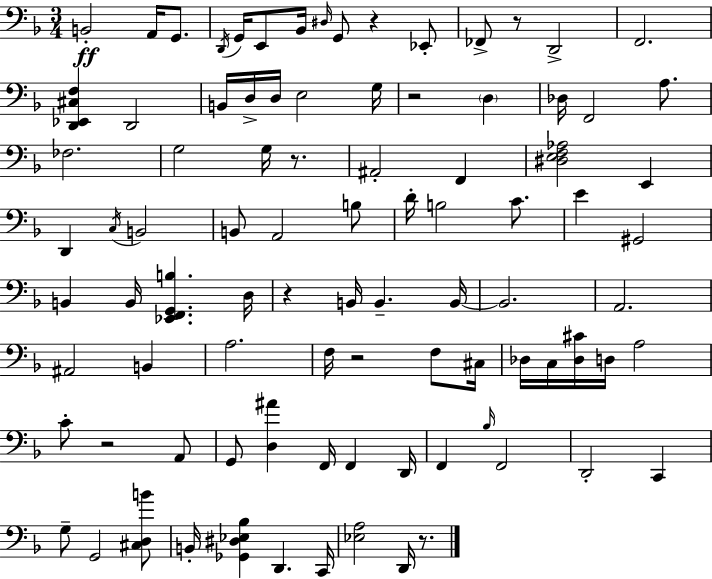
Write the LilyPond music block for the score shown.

{
  \clef bass
  \numericTimeSignature
  \time 3/4
  \key f \major
  b,2-.\ff a,16 g,8. | \acciaccatura { d,16 } g,16 e,8 bes,16 \grace { dis16 } g,8 r4 ees,8-. | fes,8-> r8 d,2-> | f,2. | \break <d, ees, cis f>4 d,2 | b,16 d16-> d16 e2 g16 | r2 \parenthesize d4 | des16 f,2 a8. | \break fes2. | g2 g16 r8. | ais,2-. f,4 | <dis e f aes>2 e,4 | \break d,4 \acciaccatura { c16 } b,2 | b,8 a,2 b8 | d'16-. b2 c'8. | e'4 gis,2 | \break b,4 b,16 <ees, f, g, b>4. d16 | r4 b,16 b,4.-- b,16~ | b,2. | a,2. | \break ais,2 b,4 | a2. | f16 r2 f8 cis16 | des16 c16 <des cis'>16 d16 a2 | \break c'8-. r2 a,8 | g,8 <d ais'>4 f,16 f,4 d,16 | f,4 \grace { bes16 } f,2 | d,2-. c,4 | \break g8-- g,2 <cis d b'>8 | b,16-. <ges, dis ees bes>4 d,4. c,16 | <ees a>2 d,16 r8. | \bar "|."
}